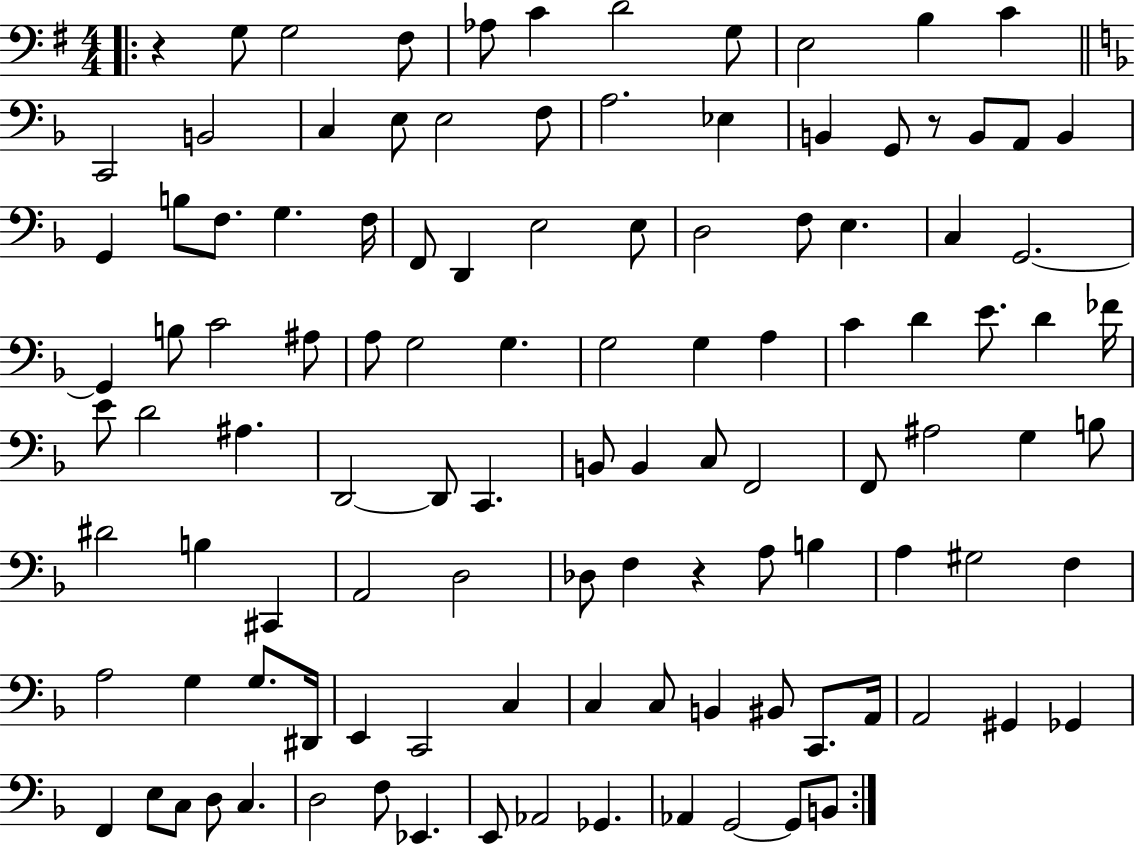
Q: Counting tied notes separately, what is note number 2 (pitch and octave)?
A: G3